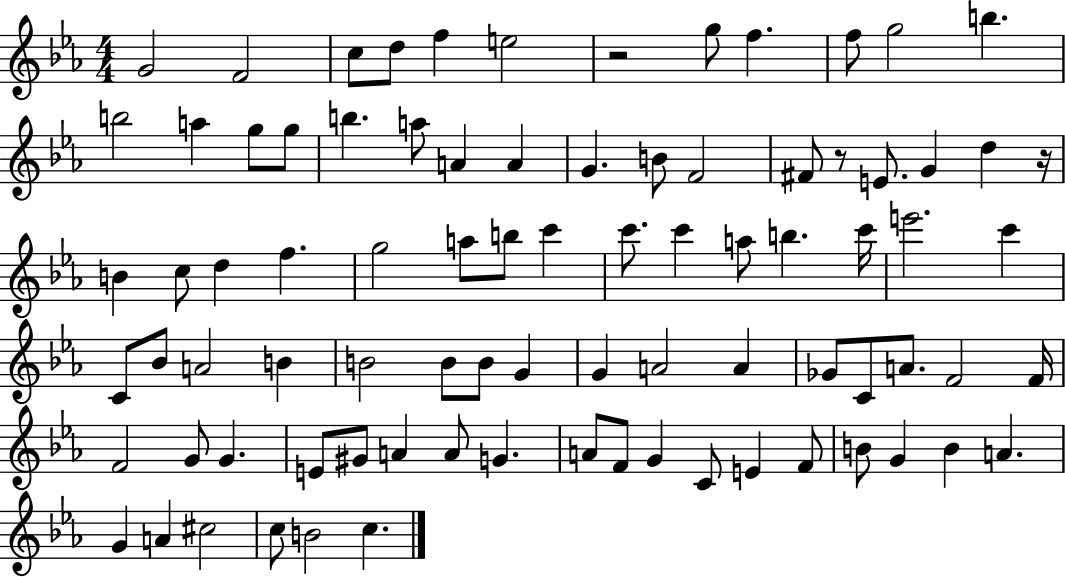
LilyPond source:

{
  \clef treble
  \numericTimeSignature
  \time 4/4
  \key ees \major
  g'2 f'2 | c''8 d''8 f''4 e''2 | r2 g''8 f''4. | f''8 g''2 b''4. | \break b''2 a''4 g''8 g''8 | b''4. a''8 a'4 a'4 | g'4. b'8 f'2 | fis'8 r8 e'8. g'4 d''4 r16 | \break b'4 c''8 d''4 f''4. | g''2 a''8 b''8 c'''4 | c'''8. c'''4 a''8 b''4. c'''16 | e'''2. c'''4 | \break c'8 bes'8 a'2 b'4 | b'2 b'8 b'8 g'4 | g'4 a'2 a'4 | ges'8 c'8 a'8. f'2 f'16 | \break f'2 g'8 g'4. | e'8 gis'8 a'4 a'8 g'4. | a'8 f'8 g'4 c'8 e'4 f'8 | b'8 g'4 b'4 a'4. | \break g'4 a'4 cis''2 | c''8 b'2 c''4. | \bar "|."
}